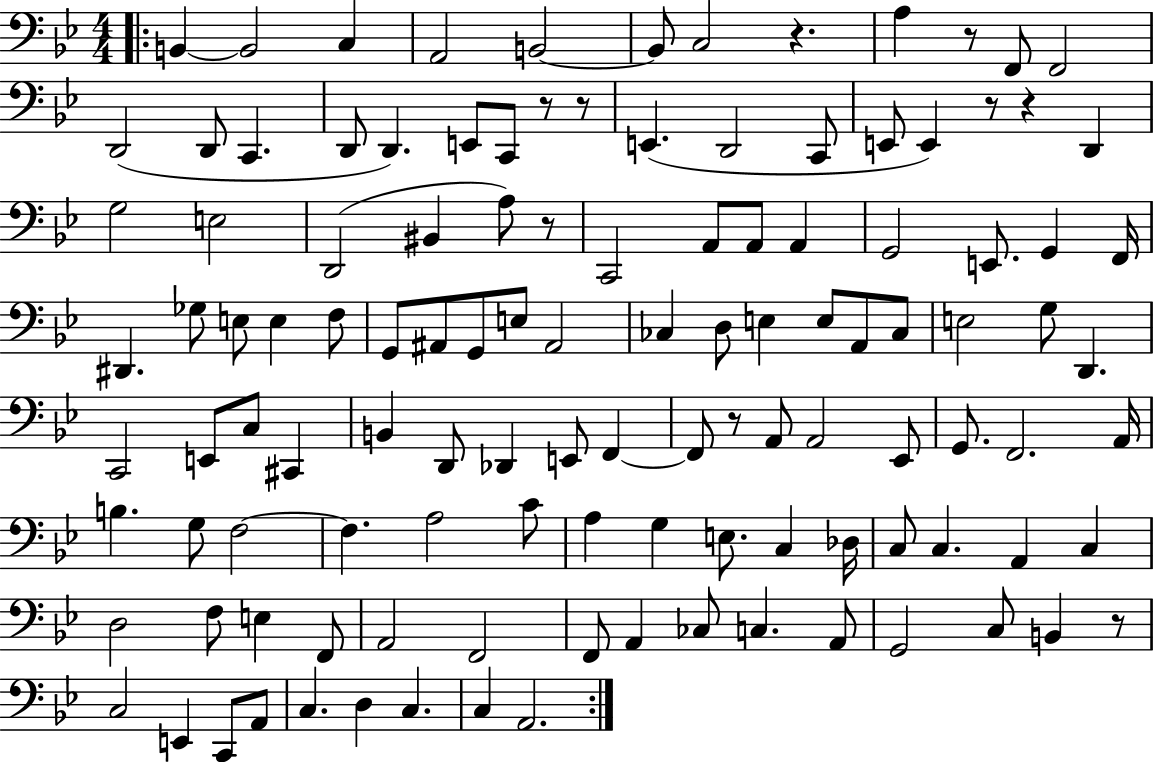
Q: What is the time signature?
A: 4/4